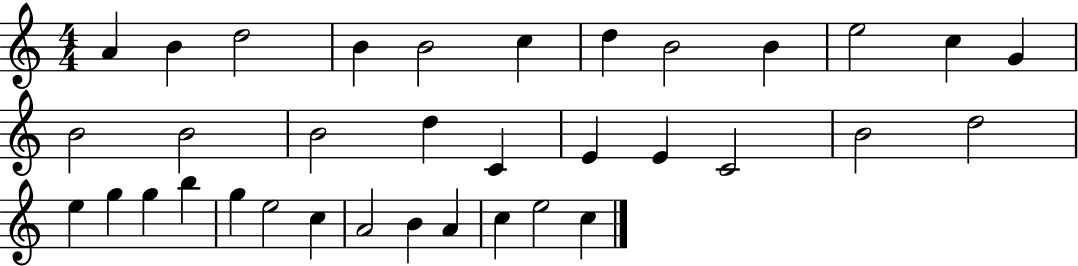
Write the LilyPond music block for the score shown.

{
  \clef treble
  \numericTimeSignature
  \time 4/4
  \key c \major
  a'4 b'4 d''2 | b'4 b'2 c''4 | d''4 b'2 b'4 | e''2 c''4 g'4 | \break b'2 b'2 | b'2 d''4 c'4 | e'4 e'4 c'2 | b'2 d''2 | \break e''4 g''4 g''4 b''4 | g''4 e''2 c''4 | a'2 b'4 a'4 | c''4 e''2 c''4 | \break \bar "|."
}